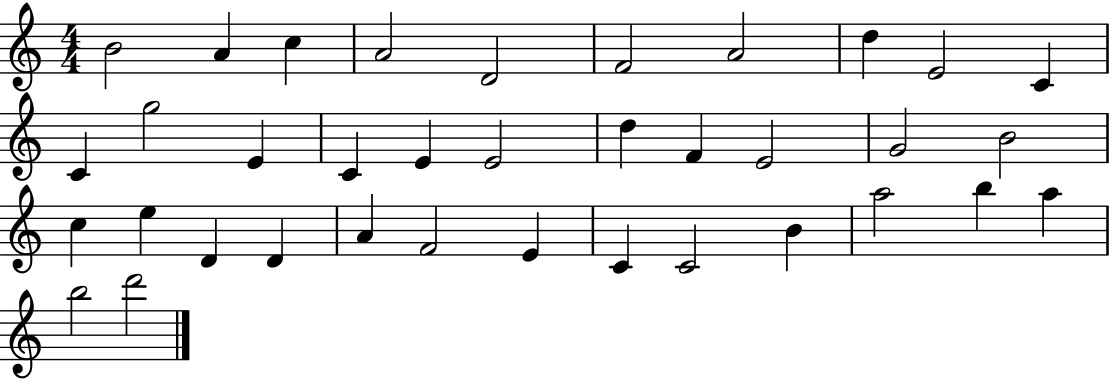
{
  \clef treble
  \numericTimeSignature
  \time 4/4
  \key c \major
  b'2 a'4 c''4 | a'2 d'2 | f'2 a'2 | d''4 e'2 c'4 | \break c'4 g''2 e'4 | c'4 e'4 e'2 | d''4 f'4 e'2 | g'2 b'2 | \break c''4 e''4 d'4 d'4 | a'4 f'2 e'4 | c'4 c'2 b'4 | a''2 b''4 a''4 | \break b''2 d'''2 | \bar "|."
}